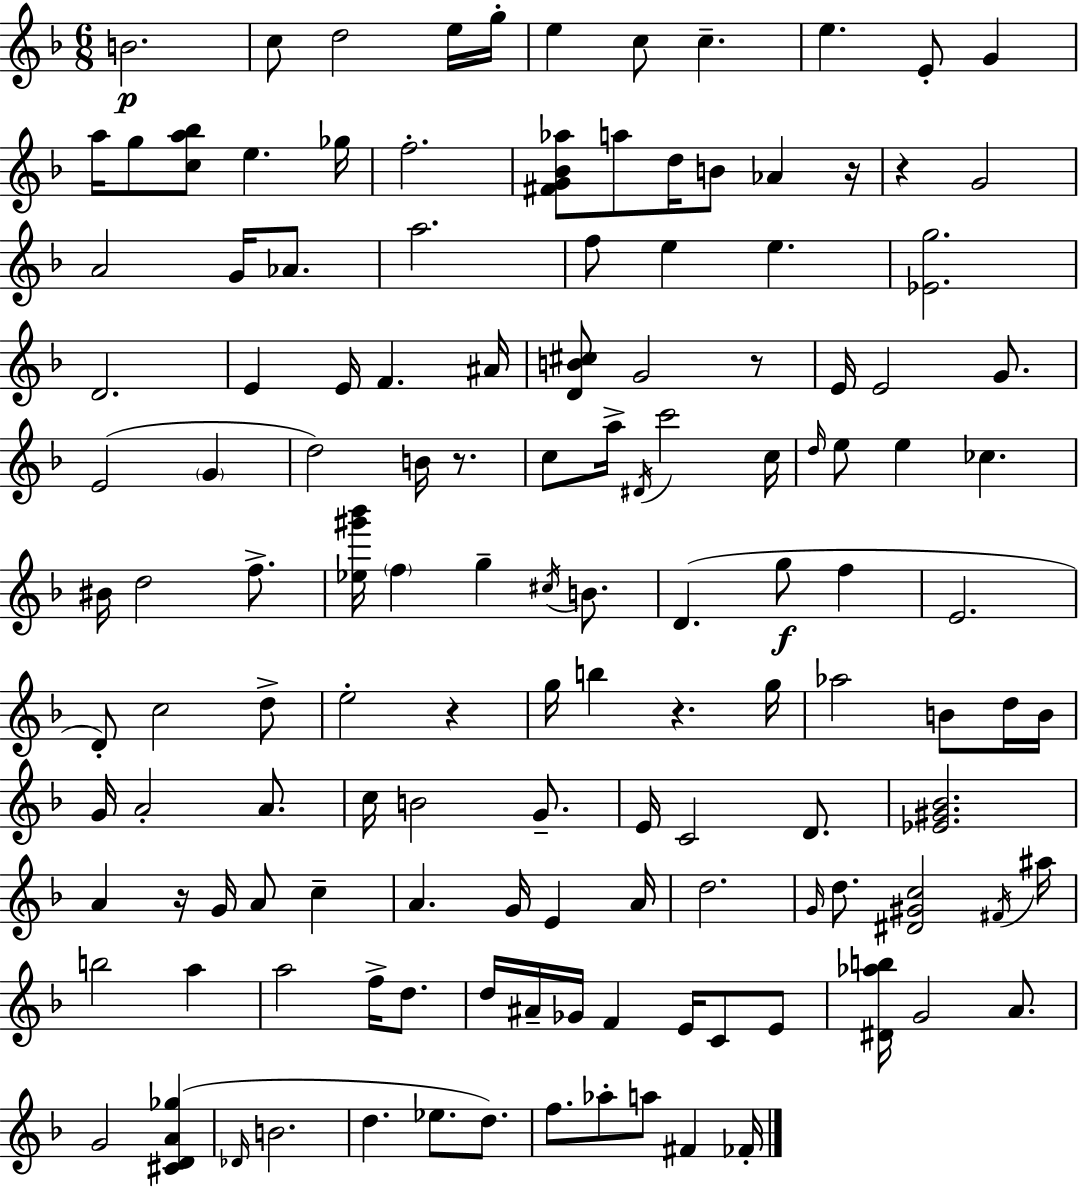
{
  \clef treble
  \numericTimeSignature
  \time 6/8
  \key f \major
  b'2.\p | c''8 d''2 e''16 g''16-. | e''4 c''8 c''4.-- | e''4. e'8-. g'4 | \break a''16 g''8 <c'' a'' bes''>8 e''4. ges''16 | f''2.-. | <fis' g' bes' aes''>8 a''8 d''16 b'8 aes'4 r16 | r4 g'2 | \break a'2 g'16 aes'8. | a''2. | f''8 e''4 e''4. | <ees' g''>2. | \break d'2. | e'4 e'16 f'4. ais'16 | <d' b' cis''>8 g'2 r8 | e'16 e'2 g'8. | \break e'2( \parenthesize g'4 | d''2) b'16 r8. | c''8 a''16-> \acciaccatura { dis'16 } c'''2 c''16 | \grace { d''16 } e''8 e''4 ces''4. | \break bis'16 d''2 f''8.-> | <ees'' gis''' bes'''>16 \parenthesize f''4 g''4-- \acciaccatura { cis''16 } b'8. | d'4.( g''8\f f''4 | e'2. | \break d'8-.) c''2 d''8-> | e''2-. r4 | g''16 b''4 r4. g''16 | aes''2 b'8 d''16 b'16 | \break g'16 a'2-. a'8. | c''16 b'2 g'8.-- | e'16 c'2 d'8. | <ees' gis' bes'>2. | \break a'4 r16 g'16 a'8 c''4-- | a'4. g'16 e'4 a'16 | d''2. | \grace { g'16 } d''8. <dis' gis' c''>2 \acciaccatura { fis'16 } ais''16 | \break b''2 a''4 | a''2 f''16-> d''8. | d''16 ais'16-- ges'16 f'4 e'16 c'8 e'8 | <dis' aes'' b''>16 g'2 a'8. | \break g'2 <cis' d' a' ges''>4( | \grace { des'16 } b'2. | d''4. ees''8. d''8.) | f''8. aes''8-. a''8 fis'4 fes'16-. | \break \bar "|."
}